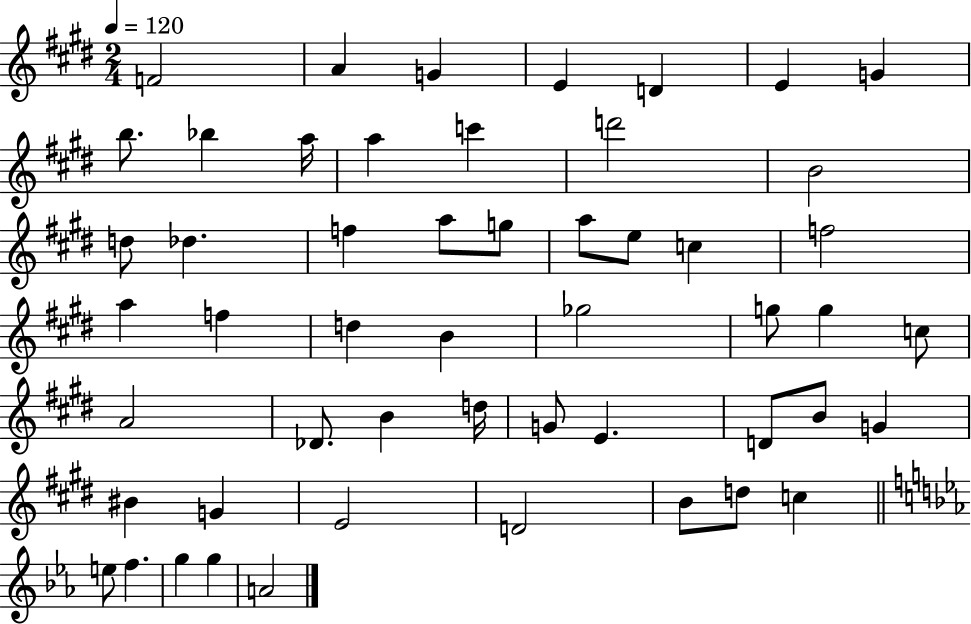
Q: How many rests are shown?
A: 0